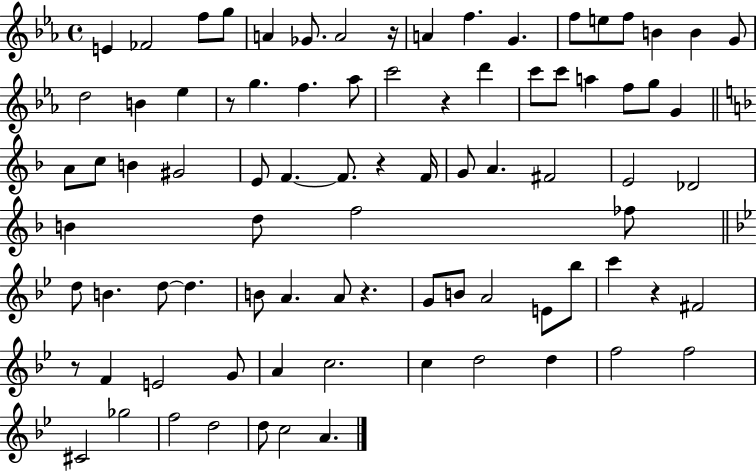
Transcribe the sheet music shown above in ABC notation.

X:1
T:
M:C
L:1/8
K:Eb
=E2 _F4 =f g | =A2 _G3/2 =A4 z/2 | =A2 f3 G3 | f =e f =B2 =B2 G |
d4 =B2 e2 | z g3 f3 a | c'4 z2 d'2 | c' c' =a2 f g G2 ||
K:F
A c =B2 ^G4 | E F3- F3/2 z2 F/2 | G A3 ^F4 | E4 _D4 |
=B2 d f4 _f ||
K:Bb
d =B3 d- d3 | =B A3 A z3 | G =B A4 =E _b | c'2 z2 ^F4 |
z F2 =E4 G | A2 c6 | c2 d4 d2 | f4 f4 |
^C4 _g4 | f4 d4 | d c4 A3 |]